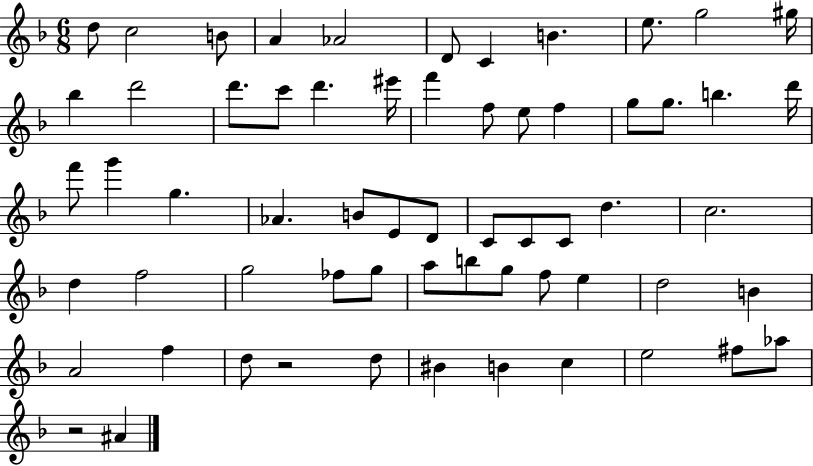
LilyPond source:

{
  \clef treble
  \numericTimeSignature
  \time 6/8
  \key f \major
  d''8 c''2 b'8 | a'4 aes'2 | d'8 c'4 b'4. | e''8. g''2 gis''16 | \break bes''4 d'''2 | d'''8. c'''8 d'''4. eis'''16 | f'''4 f''8 e''8 f''4 | g''8 g''8. b''4. d'''16 | \break f'''8 g'''4 g''4. | aes'4. b'8 e'8 d'8 | c'8 c'8 c'8 d''4. | c''2. | \break d''4 f''2 | g''2 fes''8 g''8 | a''8 b''8 g''8 f''8 e''4 | d''2 b'4 | \break a'2 f''4 | d''8 r2 d''8 | bis'4 b'4 c''4 | e''2 fis''8 aes''8 | \break r2 ais'4 | \bar "|."
}